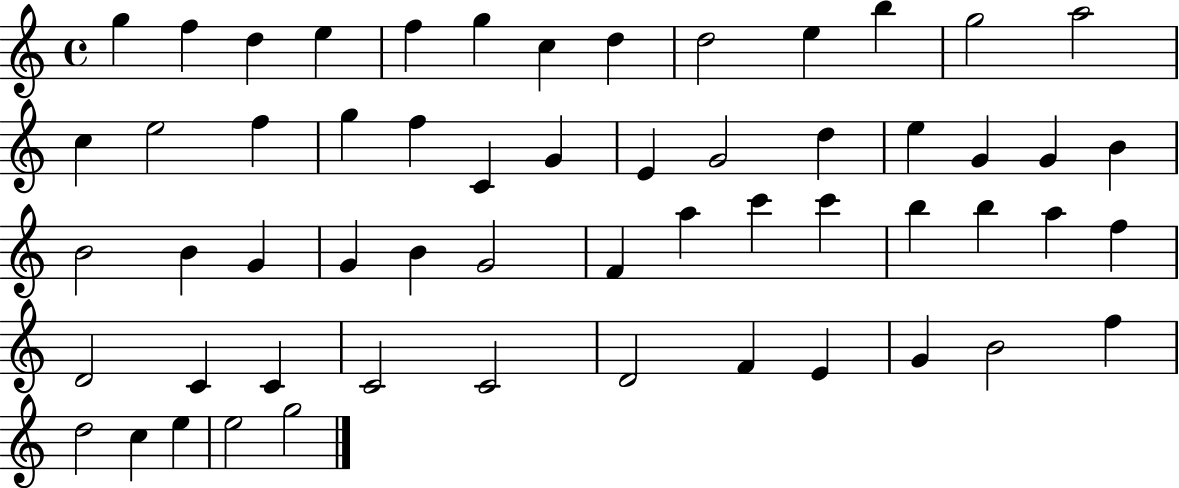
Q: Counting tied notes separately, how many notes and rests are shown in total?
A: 57